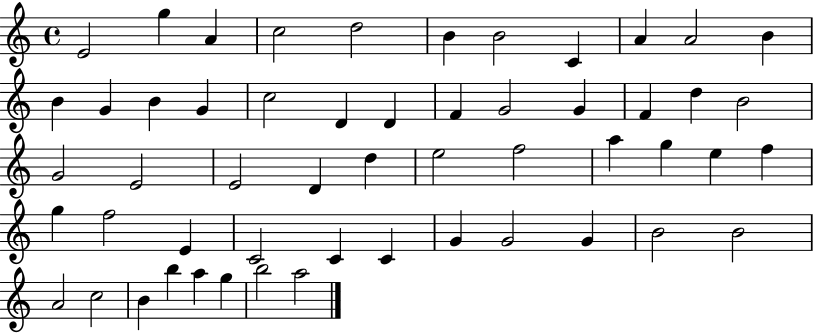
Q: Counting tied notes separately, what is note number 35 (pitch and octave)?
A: F5